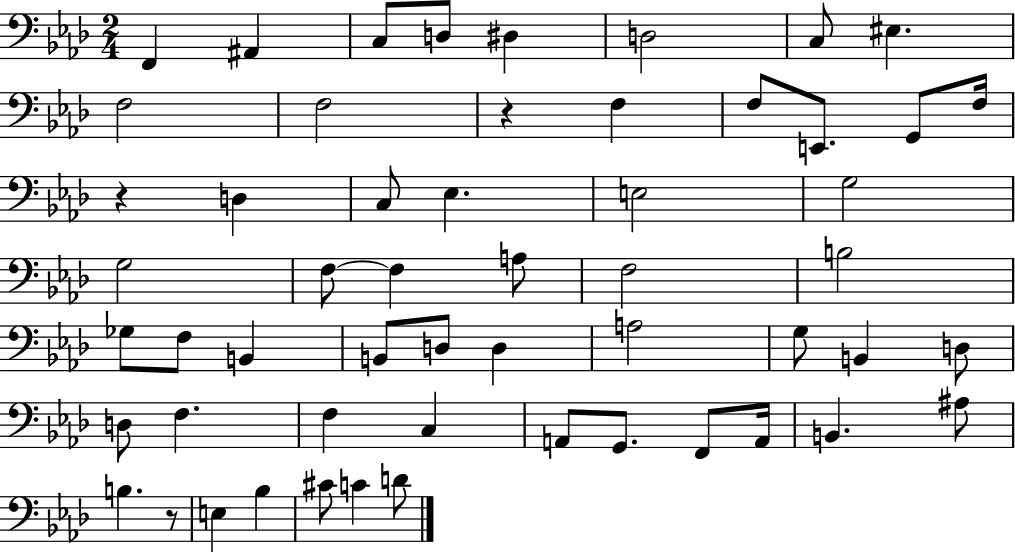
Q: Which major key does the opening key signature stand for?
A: Ab major